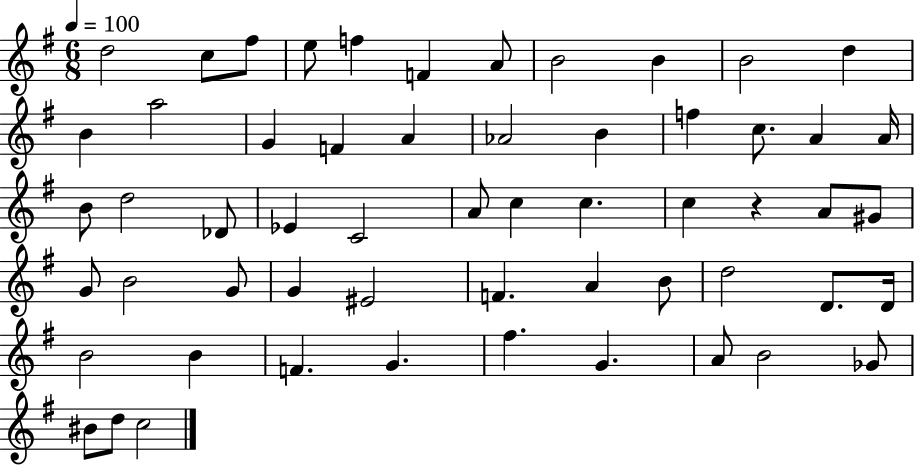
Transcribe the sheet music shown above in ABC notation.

X:1
T:
M:6/8
L:1/8
Q:1/4=100
K:G
d4 c f | e =f2 =F2 A | B4 B2 | B4 d2 |
B2 a4 | G2 =F2 A2 | _A4 B2 | =f2 c3/2 A2 A/2 |
B d4 _D | _E2 C4 | A c2 c3 | c2 z2 A ^G |
G B4 G | G2 ^E4 | =F3 A2 B | d4 D3/2 D/2 |
B4 B2 | =F3 G3 | f3 G3 | A B4 _G |
^B d c4 |]